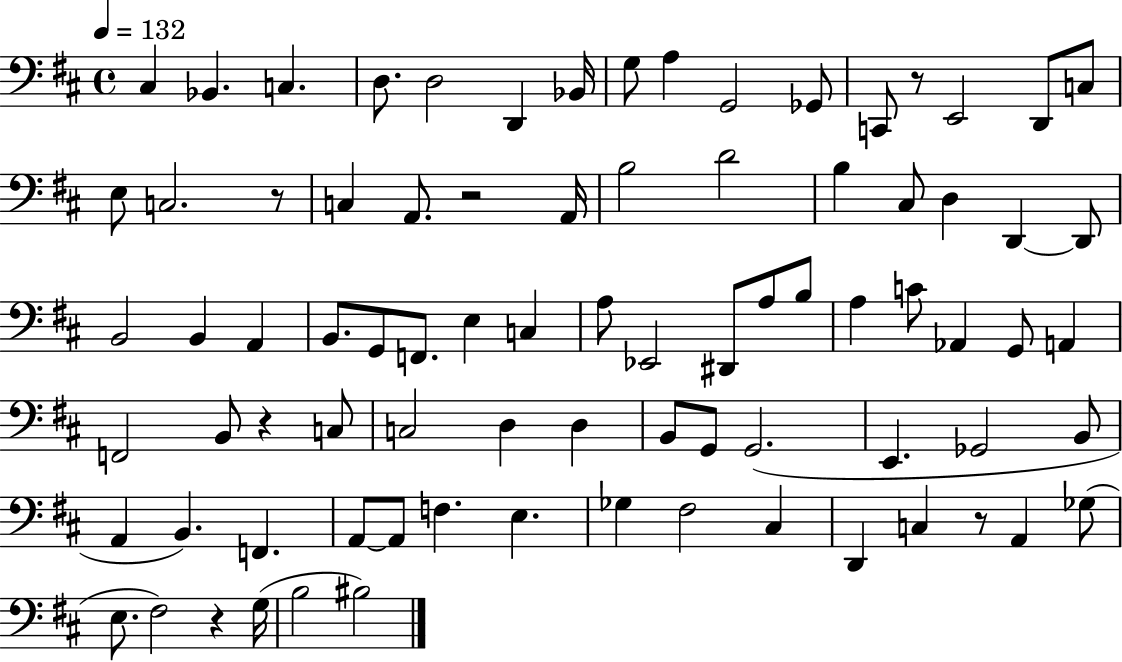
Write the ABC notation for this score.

X:1
T:
M:C
L:1/8
Q:1/4=132
K:D clef=bass
C,2 _B,,3 =C,3 | D,3/2 D,4 D,,2 _B,,/2 | G, A,2 G,,4 _G,, | =C,, z E,,4 D,, =C, |
E, =C,6 z | =C,2 A,,3/2 z4 A,,/2 | B,4 D4 | B,2 C, D,2 D,,2- D,, |
B,,4 B,,2 A,,2 | B,,3/2 G,, =F,,3/2 E,2 =C,2 | A, _E,,4 ^D,, A, B, | A,2 =C _A,,2 G,, =A,,2 |
=F,,4 B,, z2 =C, | =C,4 D,2 D,2 | B,, G,, (G,,6 | E,,3 _G,,4 B,, |
A,,2 B,,3) =F,,3 | A,,- A,, =F,3 E,3 | _G,2 F,4 C,2 | D,,2 =C,2 z A,,2 (_G, |
E,3/2 F,4) z2 (G,/2 | B,4 ^B,4) |]